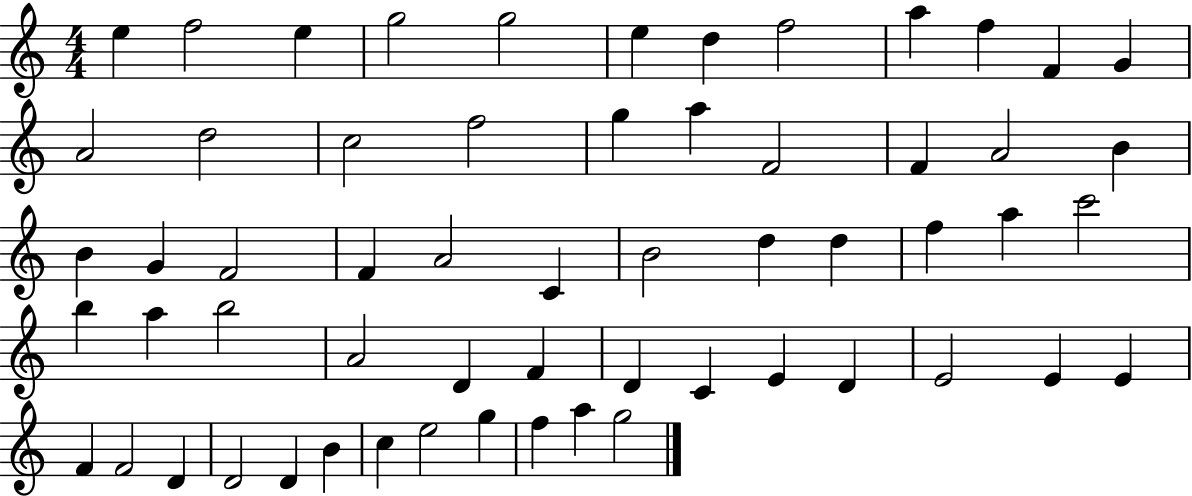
X:1
T:
M:4/4
L:1/8
K:C
e2 f4 e2 | g4 g4 | e2 d2 f4 | a2 f2 F2 G2 |
A4 d4 | c4 f4 | g2 a2 F4 | F2 A4 B2 |
B2 G2 F4 | F2 A4 C2 | B4 d2 d2 | f2 a2 c'4 |
b2 a2 b4 | A4 D2 F2 | D2 C2 E2 D2 | E4 E2 E2 |
F2 F4 D2 | D4 D2 B2 | c2 e4 g2 | f2 a2 g4 |]